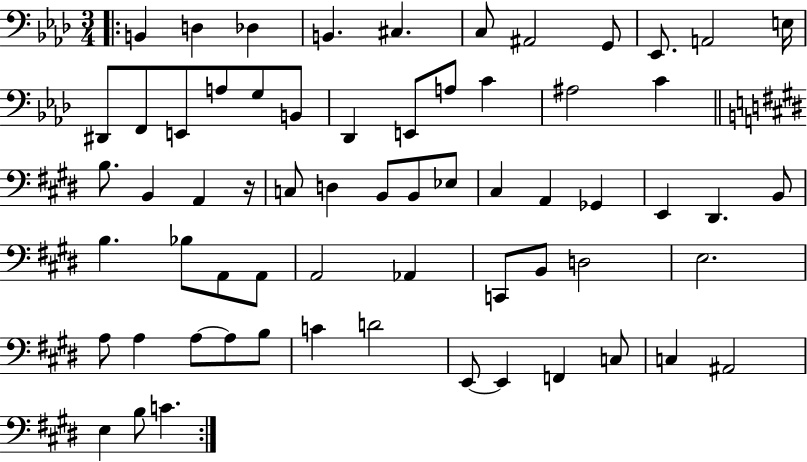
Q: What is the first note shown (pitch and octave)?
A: B2